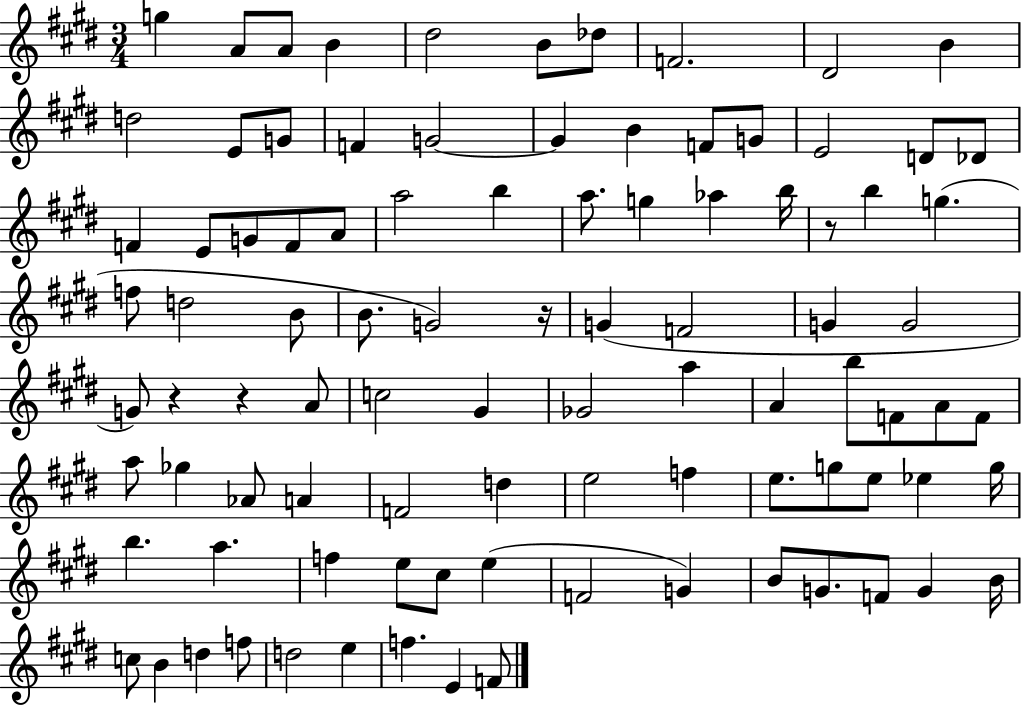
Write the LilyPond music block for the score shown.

{
  \clef treble
  \numericTimeSignature
  \time 3/4
  \key e \major
  g''4 a'8 a'8 b'4 | dis''2 b'8 des''8 | f'2. | dis'2 b'4 | \break d''2 e'8 g'8 | f'4 g'2~ | g'4 b'4 f'8 g'8 | e'2 d'8 des'8 | \break f'4 e'8 g'8 f'8 a'8 | a''2 b''4 | a''8. g''4 aes''4 b''16 | r8 b''4 g''4.( | \break f''8 d''2 b'8 | b'8. g'2) r16 | g'4( f'2 | g'4 g'2 | \break g'8) r4 r4 a'8 | c''2 gis'4 | ges'2 a''4 | a'4 b''8 f'8 a'8 f'8 | \break a''8 ges''4 aes'8 a'4 | f'2 d''4 | e''2 f''4 | e''8. g''8 e''8 ees''4 g''16 | \break b''4. a''4. | f''4 e''8 cis''8 e''4( | f'2 g'4) | b'8 g'8. f'8 g'4 b'16 | \break c''8 b'4 d''4 f''8 | d''2 e''4 | f''4. e'4 f'8 | \bar "|."
}